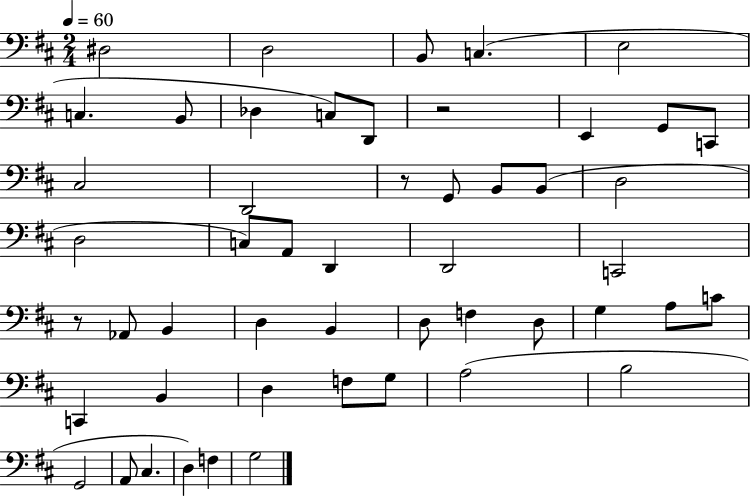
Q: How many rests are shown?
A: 3